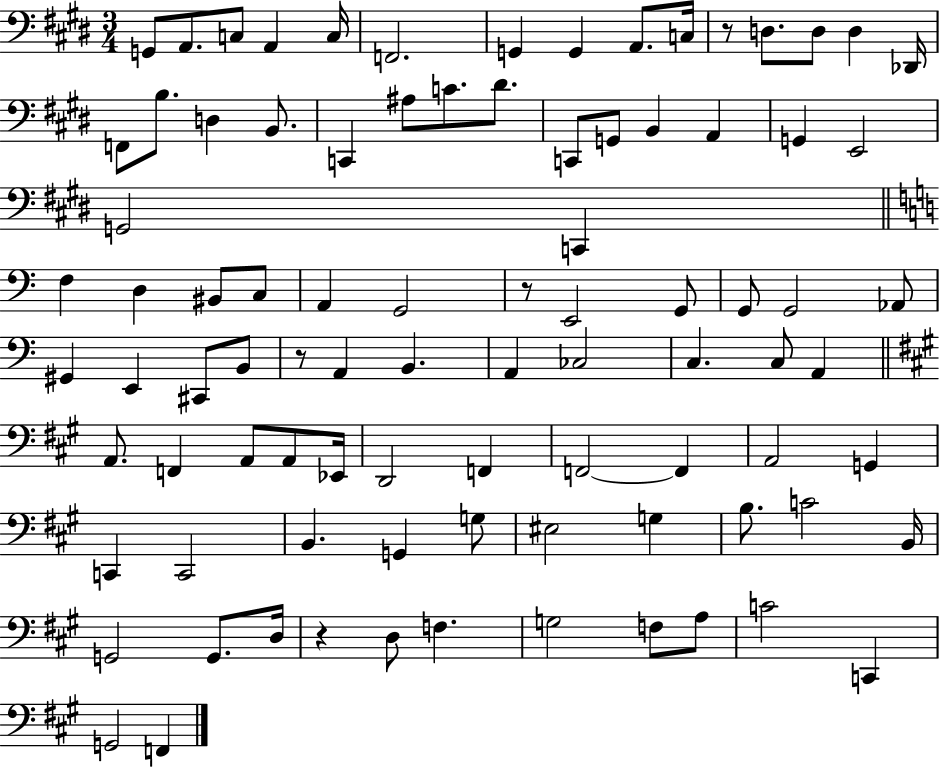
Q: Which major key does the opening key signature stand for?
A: E major